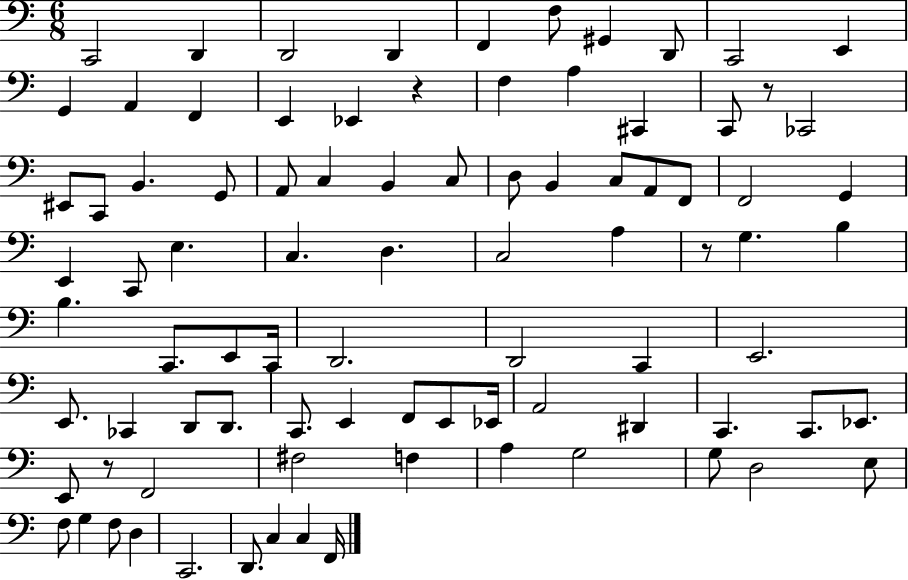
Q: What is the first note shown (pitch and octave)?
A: C2